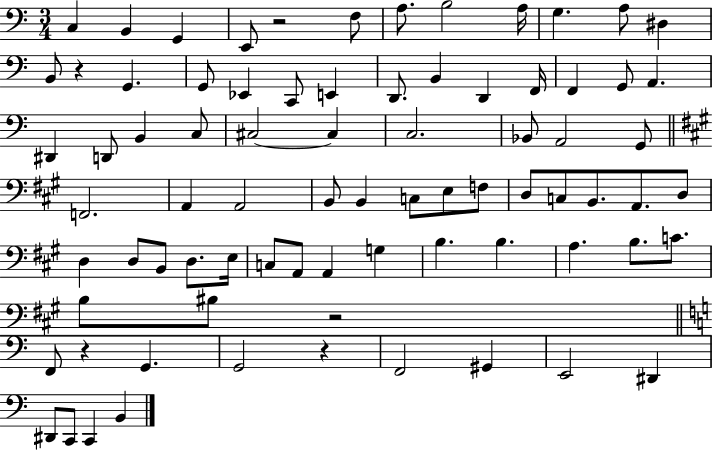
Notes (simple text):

C3/q B2/q G2/q E2/e R/h F3/e A3/e. B3/h A3/s G3/q. A3/e D#3/q B2/e R/q G2/q. G2/e Eb2/q C2/e E2/q D2/e. B2/q D2/q F2/s F2/q G2/e A2/q. D#2/q D2/e B2/q C3/e C#3/h C#3/q C3/h. Bb2/e A2/h G2/e F2/h. A2/q A2/h B2/e B2/q C3/e E3/e F3/e D3/e C3/e B2/e. A2/e. D3/e D3/q D3/e B2/e D3/e. E3/s C3/e A2/e A2/q G3/q B3/q. B3/q. A3/q. B3/e. C4/e. B3/e B#3/e R/h F2/e R/q G2/q. G2/h R/q F2/h G#2/q E2/h D#2/q D#2/e C2/e C2/q B2/q